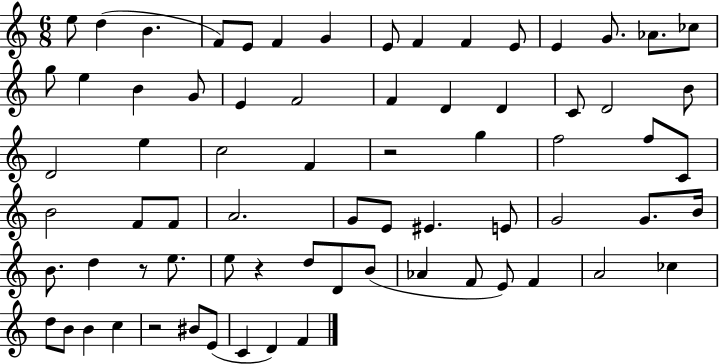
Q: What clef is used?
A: treble